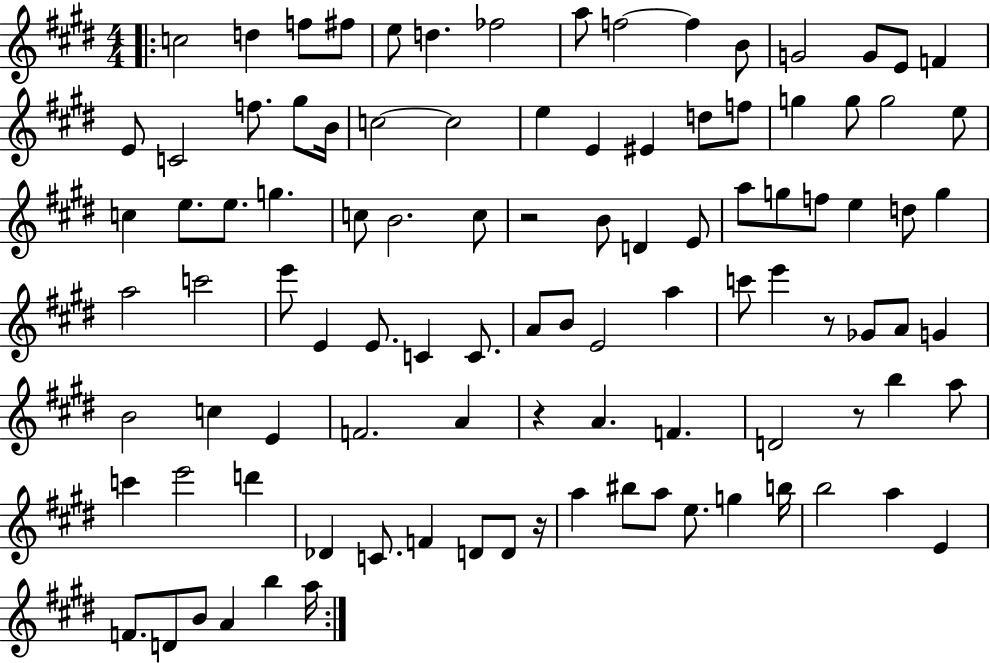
C5/h D5/q F5/e F#5/e E5/e D5/q. Fb5/h A5/e F5/h F5/q B4/e G4/h G4/e E4/e F4/q E4/e C4/h F5/e. G#5/e B4/s C5/h C5/h E5/q E4/q E#4/q D5/e F5/e G5/q G5/e G5/h E5/e C5/q E5/e. E5/e. G5/q. C5/e B4/h. C5/e R/h B4/e D4/q E4/e A5/e G5/e F5/e E5/q D5/e G5/q A5/h C6/h E6/e E4/q E4/e. C4/q C4/e. A4/e B4/e E4/h A5/q C6/e E6/q R/e Gb4/e A4/e G4/q B4/h C5/q E4/q F4/h. A4/q R/q A4/q. F4/q. D4/h R/e B5/q A5/e C6/q E6/h D6/q Db4/q C4/e. F4/q D4/e D4/e R/s A5/q B#5/e A5/e E5/e. G5/q B5/s B5/h A5/q E4/q F4/e. D4/e B4/e A4/q B5/q A5/s